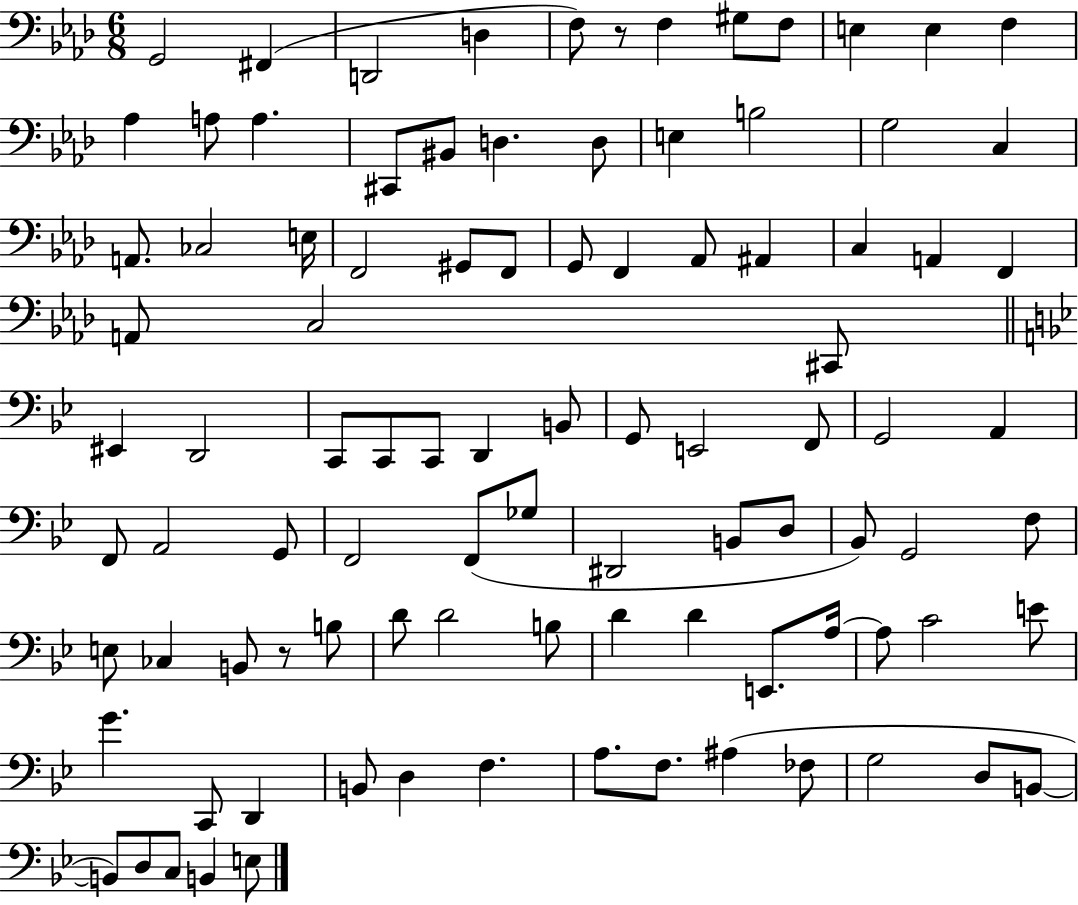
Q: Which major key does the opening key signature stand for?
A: Ab major